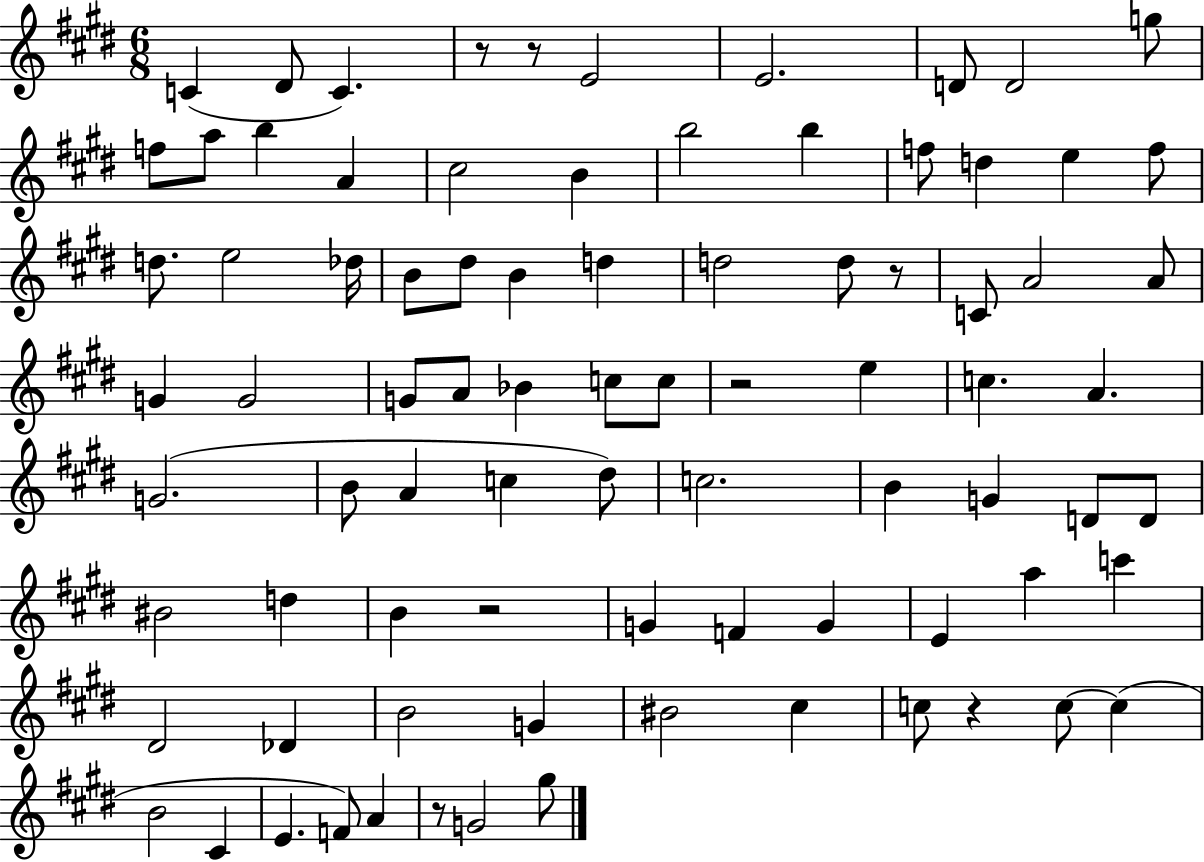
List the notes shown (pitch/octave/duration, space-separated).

C4/q D#4/e C4/q. R/e R/e E4/h E4/h. D4/e D4/h G5/e F5/e A5/e B5/q A4/q C#5/h B4/q B5/h B5/q F5/e D5/q E5/q F5/e D5/e. E5/h Db5/s B4/e D#5/e B4/q D5/q D5/h D5/e R/e C4/e A4/h A4/e G4/q G4/h G4/e A4/e Bb4/q C5/e C5/e R/h E5/q C5/q. A4/q. G4/h. B4/e A4/q C5/q D#5/e C5/h. B4/q G4/q D4/e D4/e B#4/h D5/q B4/q R/h G4/q F4/q G4/q E4/q A5/q C6/q D#4/h Db4/q B4/h G4/q B#4/h C#5/q C5/e R/q C5/e C5/q B4/h C#4/q E4/q. F4/e A4/q R/e G4/h G#5/e